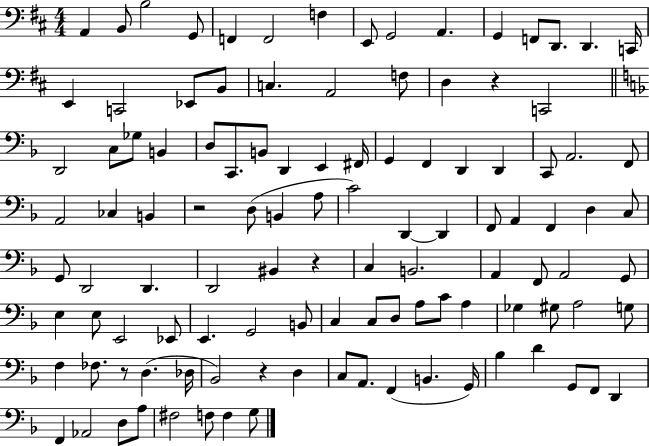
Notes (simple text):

A2/q B2/e B3/h G2/e F2/q F2/h F3/q E2/e G2/h A2/q. G2/q F2/e D2/e. D2/q. C2/s E2/q C2/h Eb2/e B2/e C3/q. A2/h F3/e D3/q R/q C2/h D2/h C3/e Gb3/e B2/q D3/e C2/e. B2/e D2/q E2/q F#2/s G2/q F2/q D2/q D2/q C2/e A2/h. F2/e A2/h Cb3/q B2/q R/h D3/e B2/q A3/e C4/h D2/q D2/q F2/e A2/q F2/q D3/q C3/e G2/e D2/h D2/q. D2/h B#2/q R/q C3/q B2/h. A2/q F2/e A2/h G2/e E3/q E3/e E2/h Eb2/e E2/q. G2/h B2/e C3/q C3/e D3/e A3/e C4/e A3/q Gb3/q G#3/e A3/h G3/e F3/q Fb3/e. R/e D3/q. Db3/s Bb2/h R/q D3/q C3/e A2/e. F2/q B2/q. G2/s Bb3/q D4/q G2/e F2/e D2/q F2/q Ab2/h D3/e A3/e F#3/h F3/e F3/q G3/e